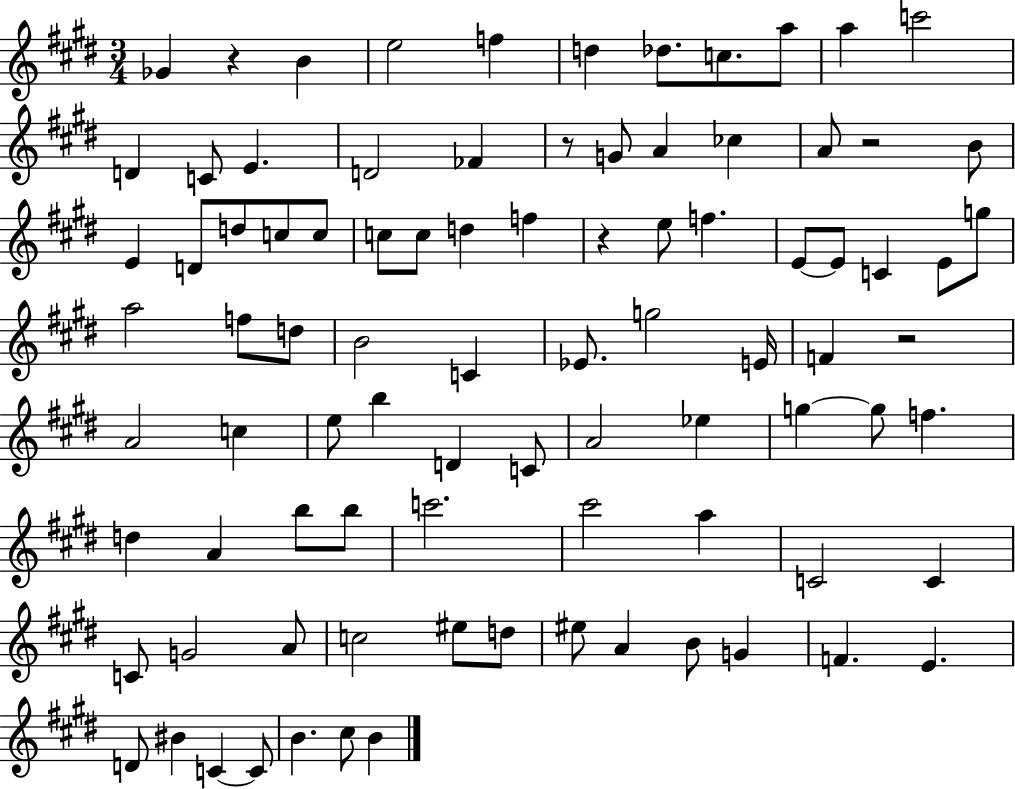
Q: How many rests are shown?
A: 5